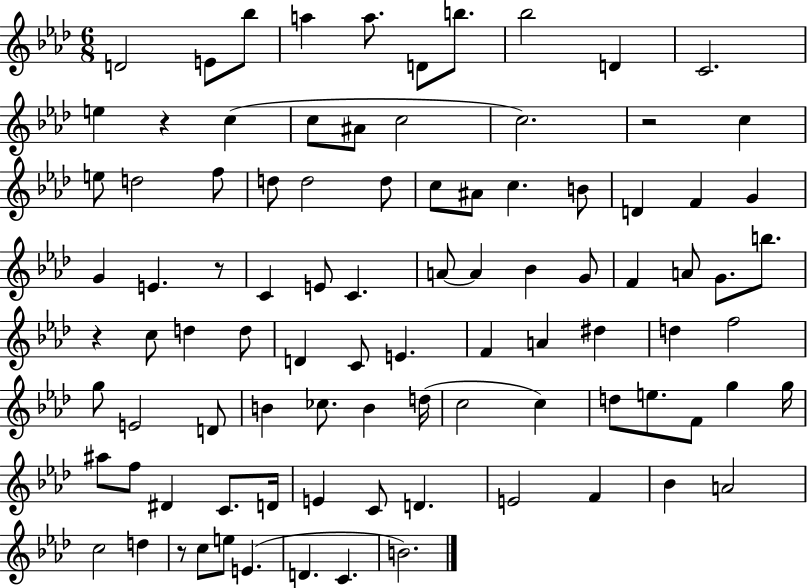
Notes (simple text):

D4/h E4/e Bb5/e A5/q A5/e. D4/e B5/e. Bb5/h D4/q C4/h. E5/q R/q C5/q C5/e A#4/e C5/h C5/h. R/h C5/q E5/e D5/h F5/e D5/e D5/h D5/e C5/e A#4/e C5/q. B4/e D4/q F4/q G4/q G4/q E4/q. R/e C4/q E4/e C4/q. A4/e A4/q Bb4/q G4/e F4/q A4/e G4/e. B5/e. R/q C5/e D5/q D5/e D4/q C4/e E4/q. F4/q A4/q D#5/q D5/q F5/h G5/e E4/h D4/e B4/q Cb5/e. B4/q D5/s C5/h C5/q D5/e E5/e. F4/e G5/q G5/s A#5/e F5/e D#4/q C4/e. D4/s E4/q C4/e D4/q. E4/h F4/q Bb4/q A4/h C5/h D5/q R/e C5/e E5/e E4/q. D4/q. C4/q. B4/h.